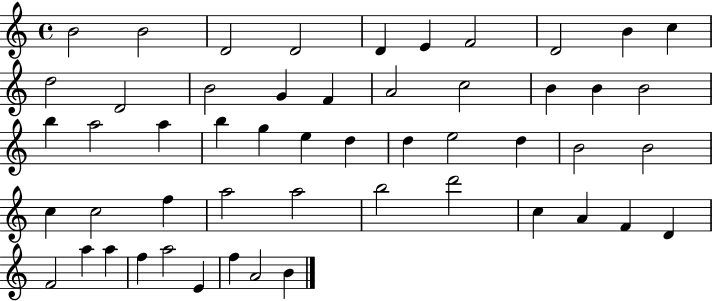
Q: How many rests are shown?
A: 0